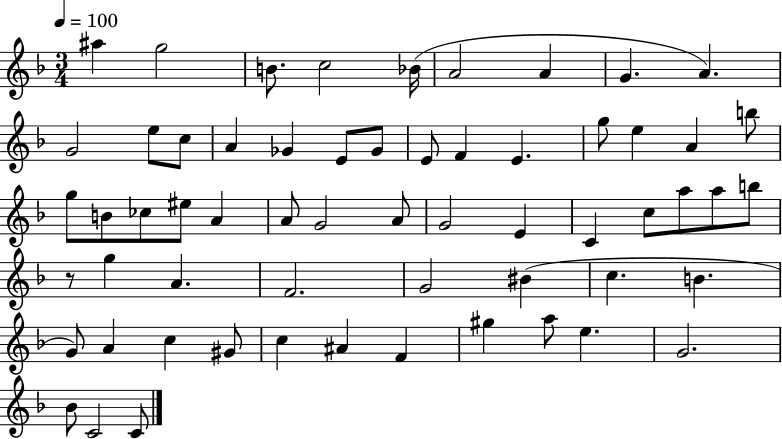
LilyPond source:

{
  \clef treble
  \numericTimeSignature
  \time 3/4
  \key f \major
  \tempo 4 = 100
  ais''4 g''2 | b'8. c''2 bes'16( | a'2 a'4 | g'4. a'4.) | \break g'2 e''8 c''8 | a'4 ges'4 e'8 ges'8 | e'8 f'4 e'4. | g''8 e''4 a'4 b''8 | \break g''8 b'8 ces''8 eis''8 a'4 | a'8 g'2 a'8 | g'2 e'4 | c'4 c''8 a''8 a''8 b''8 | \break r8 g''4 a'4. | f'2. | g'2 bis'4( | c''4. b'4. | \break g'8) a'4 c''4 gis'8 | c''4 ais'4 f'4 | gis''4 a''8 e''4. | g'2. | \break bes'8 c'2 c'8 | \bar "|."
}